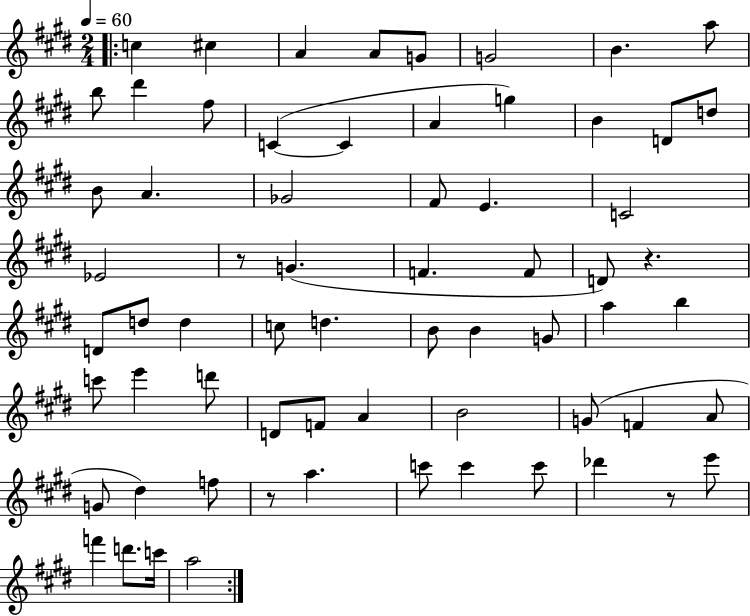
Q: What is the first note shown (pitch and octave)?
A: C5